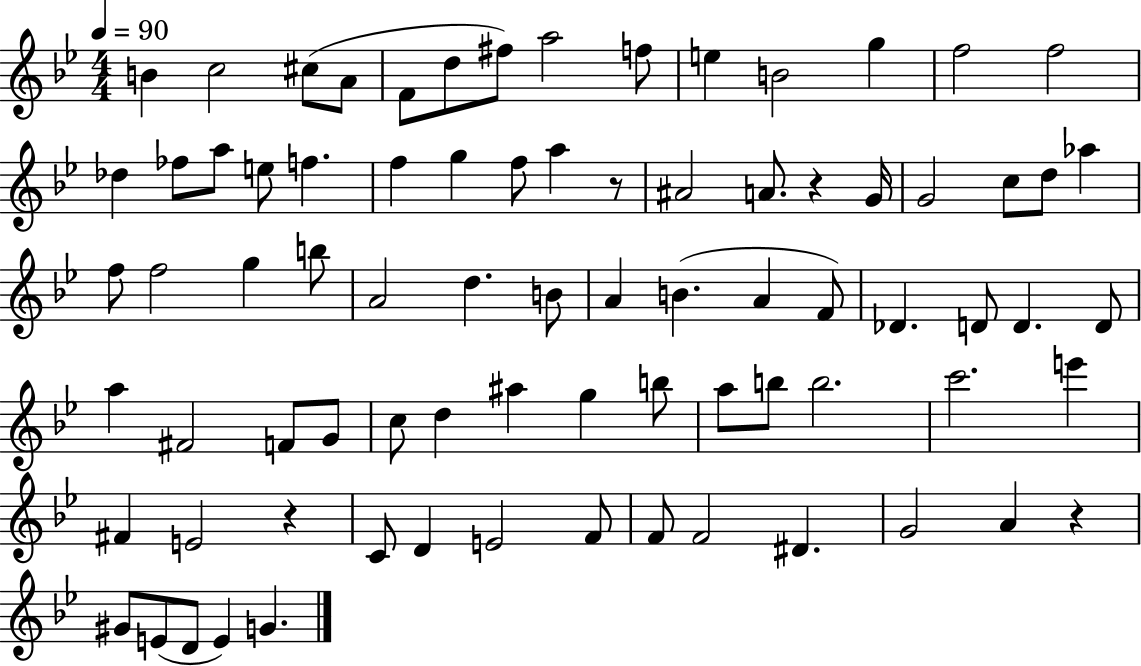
{
  \clef treble
  \numericTimeSignature
  \time 4/4
  \key bes \major
  \tempo 4 = 90
  b'4 c''2 cis''8( a'8 | f'8 d''8 fis''8) a''2 f''8 | e''4 b'2 g''4 | f''2 f''2 | \break des''4 fes''8 a''8 e''8 f''4. | f''4 g''4 f''8 a''4 r8 | ais'2 a'8. r4 g'16 | g'2 c''8 d''8 aes''4 | \break f''8 f''2 g''4 b''8 | a'2 d''4. b'8 | a'4 b'4.( a'4 f'8) | des'4. d'8 d'4. d'8 | \break a''4 fis'2 f'8 g'8 | c''8 d''4 ais''4 g''4 b''8 | a''8 b''8 b''2. | c'''2. e'''4 | \break fis'4 e'2 r4 | c'8 d'4 e'2 f'8 | f'8 f'2 dis'4. | g'2 a'4 r4 | \break gis'8 e'8( d'8 e'4) g'4. | \bar "|."
}